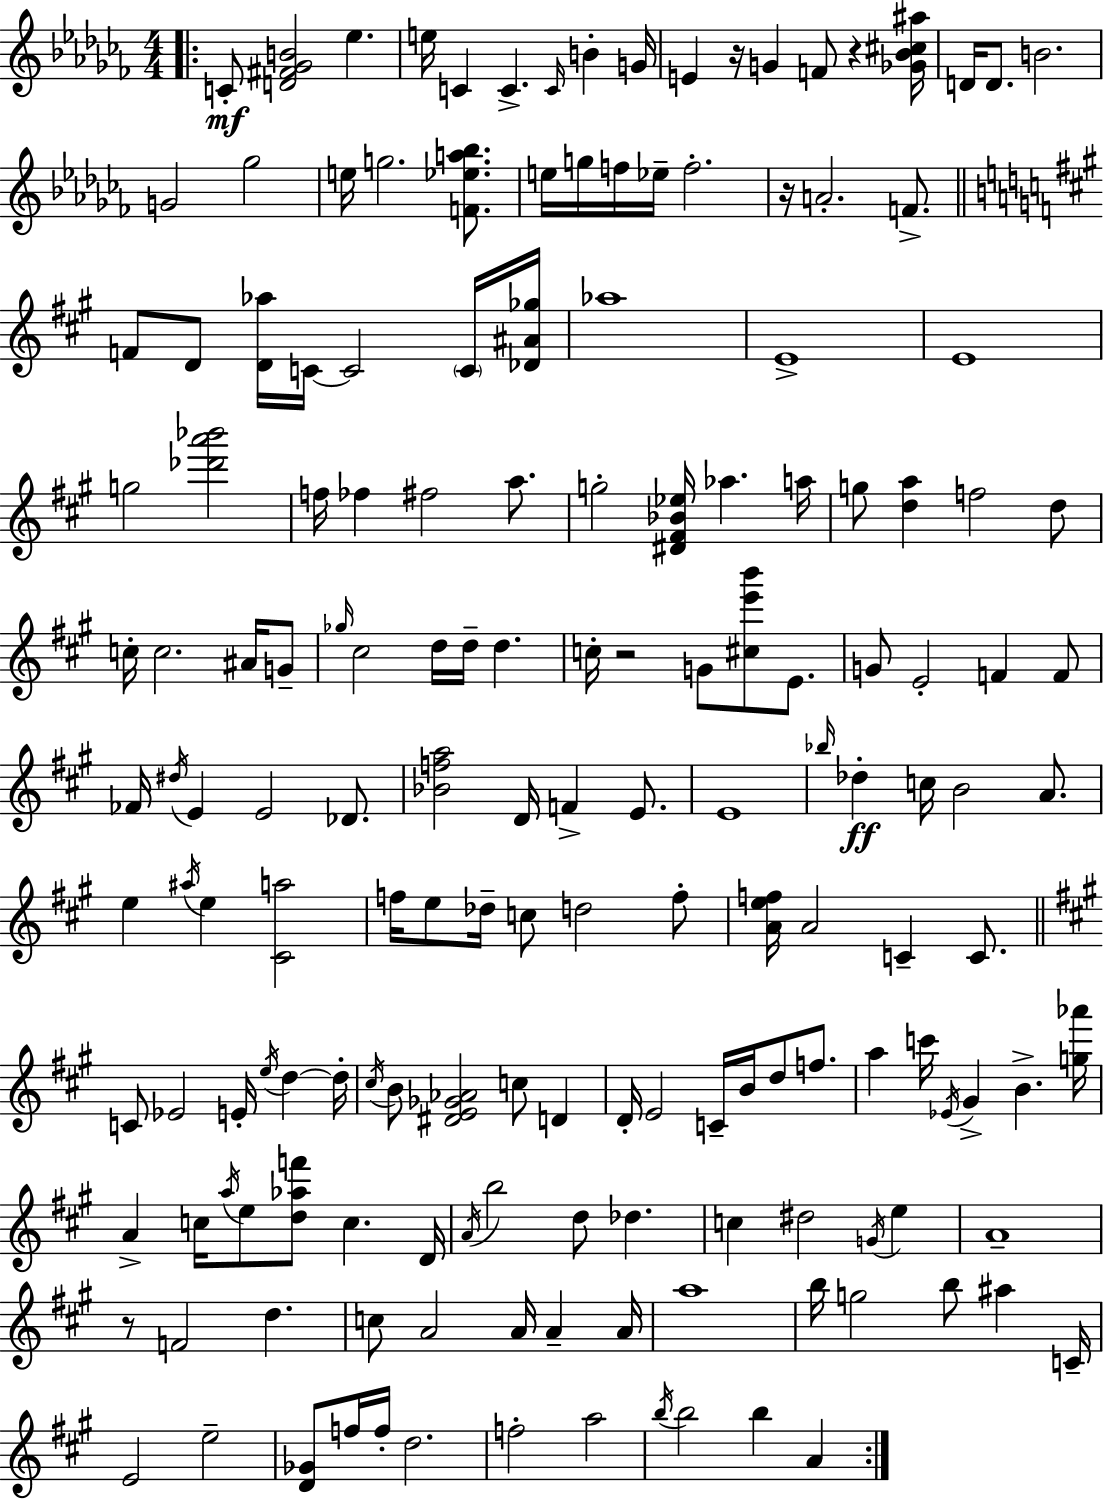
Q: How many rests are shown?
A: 5